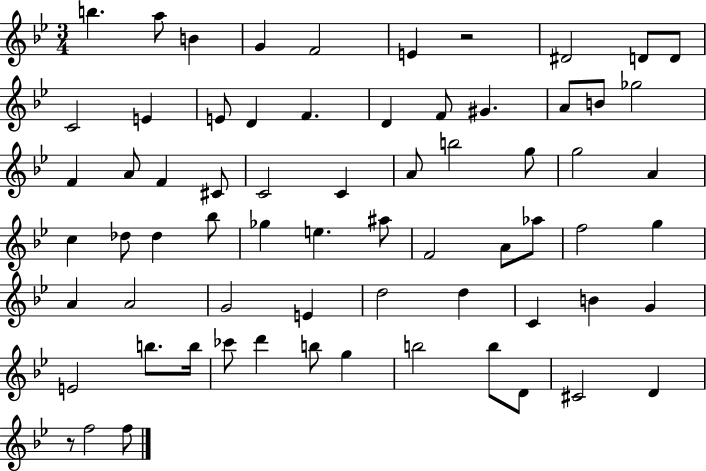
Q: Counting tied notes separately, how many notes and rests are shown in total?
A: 68